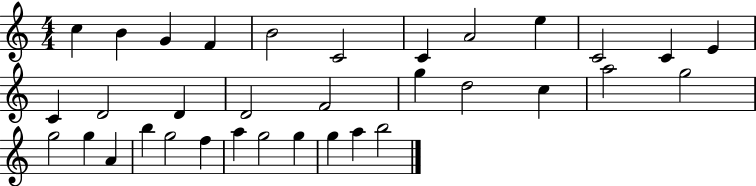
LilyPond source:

{
  \clef treble
  \numericTimeSignature
  \time 4/4
  \key c \major
  c''4 b'4 g'4 f'4 | b'2 c'2 | c'4 a'2 e''4 | c'2 c'4 e'4 | \break c'4 d'2 d'4 | d'2 f'2 | g''4 d''2 c''4 | a''2 g''2 | \break g''2 g''4 a'4 | b''4 g''2 f''4 | a''4 g''2 g''4 | g''4 a''4 b''2 | \break \bar "|."
}